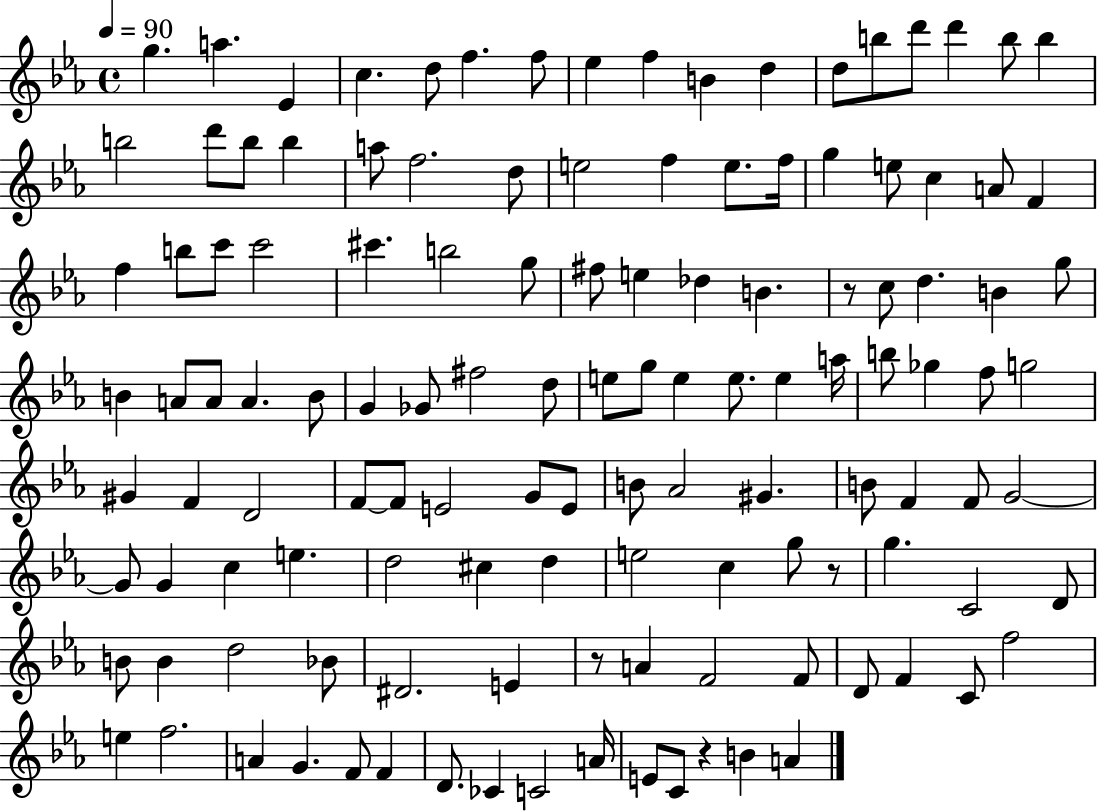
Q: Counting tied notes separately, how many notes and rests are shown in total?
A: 126